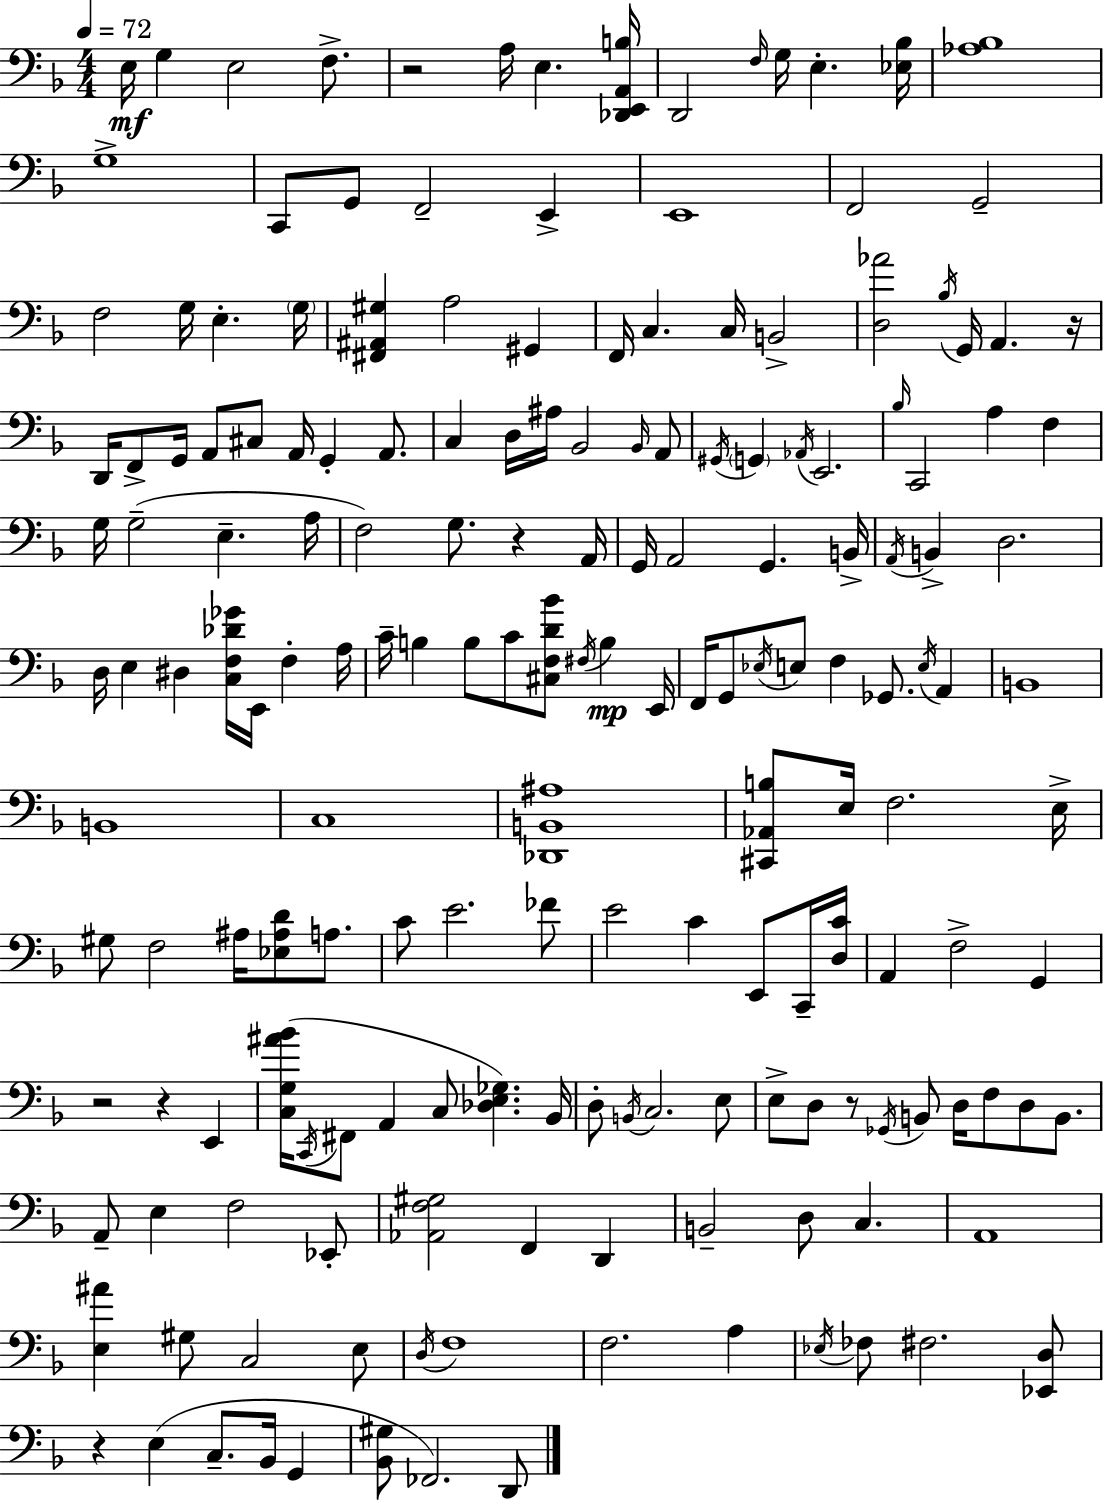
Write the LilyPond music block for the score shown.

{
  \clef bass
  \numericTimeSignature
  \time 4/4
  \key d \minor
  \tempo 4 = 72
  e16\mf g4 e2 f8.-> | r2 a16 e4. <des, e, a, b>16 | d,2 \grace { f16 } g16 e4.-. <ees bes>16 | <aes bes>1 | \break g1-> | c,8 g,8 f,2-- e,4-> | e,1 | f,2 g,2-- | \break f2 g16 e4.-. \parenthesize g16 | <fis, ais, gis>4 a2 gis,4 | f,16 c4. c16 b,2-> | <d aes'>2 \acciaccatura { bes16 } g,16 a,4. r16 | \break d,16 f,8-> g,16 a,8 cis8 a,16 g,4-. a,8. | c4 d16 ais16 bes,2 \grace { bes,16 } a,8 | \acciaccatura { gis,16 } \parenthesize g,4 \acciaccatura { aes,16 } e,2. | \grace { bes16 } c,2 a4 f4 | \break g16 g2--( e4.-- a16 | f2) g8. r4 a,16 | g,16 a,2 g,4. b,16-> | \acciaccatura { a,16 } b,4-> d2. | \break d16 e4 dis4 <c f des' ges'>16 e,16 f4-. a16 | c'16-- b4 b8 c'8 <cis f d' bes'>8 \acciaccatura { fis16 } b4\mp e,16 | f,16 g,8 \acciaccatura { ees16 } e8 f4 ges,8. \acciaccatura { e16 } a,4 | b,1 | \break b,1 | c1 | <des, b, ais>1 | <cis, aes, b>8 e16 f2. e16-> | \break gis8 f2 ais16 <ees ais d'>8 a8. | c'8 e'2. fes'8 | e'2 c'4 e,8 c,16-- <d c'>16 | a,4 f2-> g,4 | \break r2 r4 e,4 | <c g ais' bes'>16( \acciaccatura { c,16 } fis,8 a,4 c8 <des e ges>4.) bes,16 | d8-. \acciaccatura { b,16 } c2. e8 | e8-> d8 r8 \acciaccatura { ges,16 } b,8 d16 f8 d8 b,8. | \break a,8-- e4 f2 ees,8-. | <aes, f gis>2 f,4 d,4 | b,2-- d8 c4. | a,1 | \break <e ais'>4 gis8 c2 e8 | \acciaccatura { d16 } f1 | f2. a4 | \acciaccatura { ees16 } fes8 fis2. <ees, d>8 | \break r4 e4( c8.-- bes,16 g,4 | <bes, gis>8 fes,2.) d,8 | \bar "|."
}